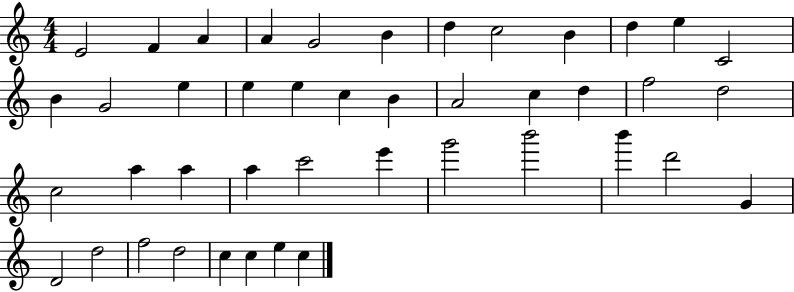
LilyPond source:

{
  \clef treble
  \numericTimeSignature
  \time 4/4
  \key c \major
  e'2 f'4 a'4 | a'4 g'2 b'4 | d''4 c''2 b'4 | d''4 e''4 c'2 | \break b'4 g'2 e''4 | e''4 e''4 c''4 b'4 | a'2 c''4 d''4 | f''2 d''2 | \break c''2 a''4 a''4 | a''4 c'''2 e'''4 | g'''2 b'''2 | b'''4 d'''2 g'4 | \break d'2 d''2 | f''2 d''2 | c''4 c''4 e''4 c''4 | \bar "|."
}